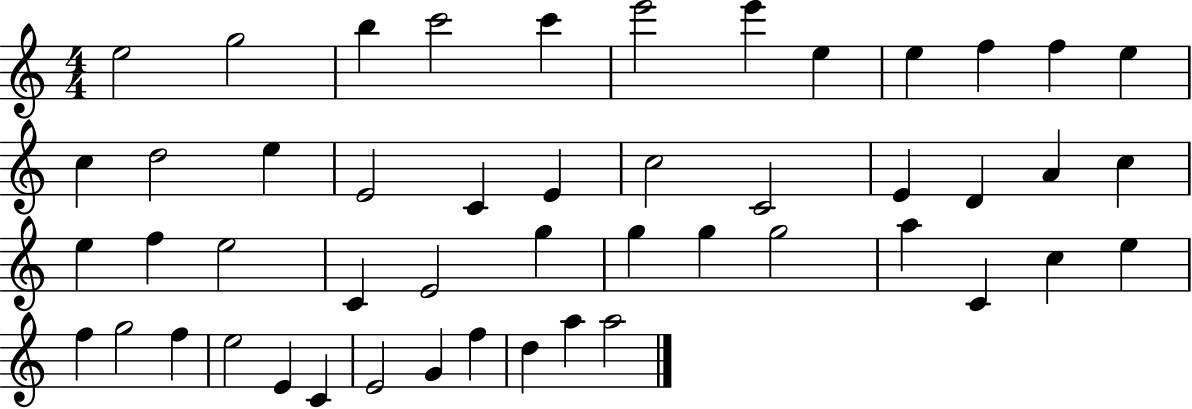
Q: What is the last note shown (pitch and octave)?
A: A5